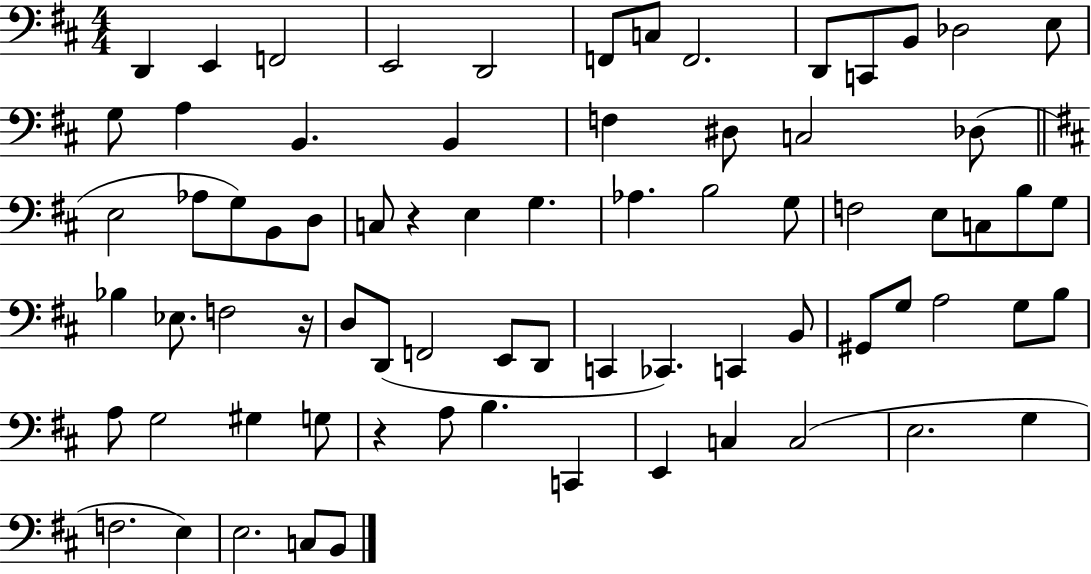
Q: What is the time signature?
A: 4/4